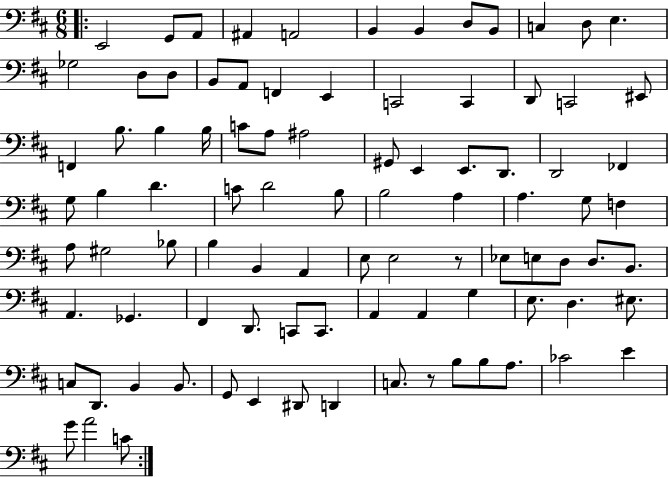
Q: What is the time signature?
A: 6/8